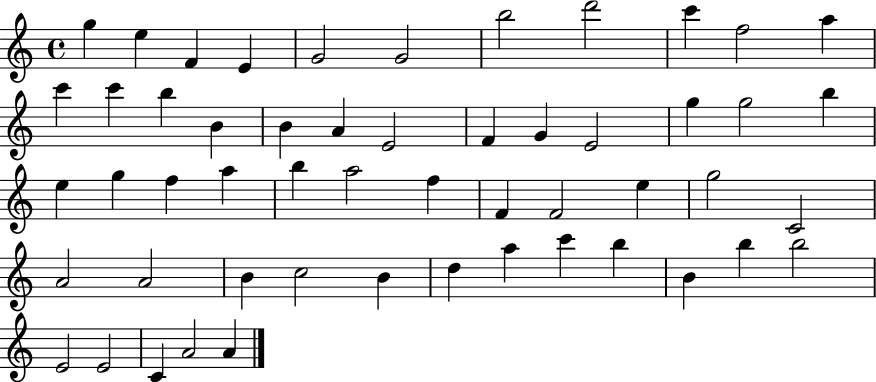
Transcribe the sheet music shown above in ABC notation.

X:1
T:
M:C
L:1/8
K:C
g2 e2 F2 E2 | G4 G4 | b4 d'4 | c'2 f4 a2 |
c'2 c'2 b2 B2 | B2 A2 E4 | F2 G2 E4 | g2 g4 b2 |
e2 g2 f2 a2 | b2 a4 f2 | F2 F4 e2 | g4 C4 |
A4 A4 | B2 c4 B2 | d2 a2 c'2 b2 | B2 b2 b4 |
E4 E4 | C2 A4 A2 |]